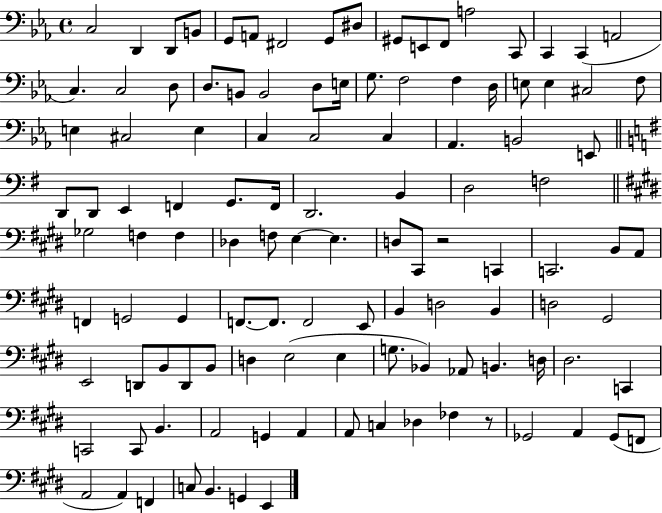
{
  \clef bass
  \time 4/4
  \defaultTimeSignature
  \key ees \major
  c2 d,4 d,8 b,8 | g,8 a,8 fis,2 g,8 dis8 | gis,8 e,8 f,8 a2 c,8 | c,4 c,4( a,2 | \break c4.) c2 d8 | d8. b,8 b,2 d8 e16 | g8. f2 f4 d16 | e8 e4 cis2 f8 | \break e4 cis2 e4 | c4 c2 c4 | aes,4. b,2 e,8 | \bar "||" \break \key g \major d,8 d,8 e,4 f,4 g,8. f,16 | d,2. b,4 | d2 f2 | \bar "||" \break \key e \major ges2 f4 f4 | des4 f8 e4~ e4. | d8 cis,8 r2 c,4 | c,2. b,8 a,8 | \break f,4 g,2 g,4 | f,8.~ f,8. f,2 e,8 | b,4 d2 b,4 | d2 gis,2 | \break e,2 d,8 b,8 d,8 b,8 | d4 e2( e4 | g8. bes,4) aes,8 b,4. d16 | dis2. c,4 | \break c,2 c,8 b,4. | a,2 g,4 a,4 | a,8 c4 des4 fes4 r8 | ges,2 a,4 ges,8( f,8 | \break a,2 a,4) f,4 | c8 b,4. g,4 e,4 | \bar "|."
}